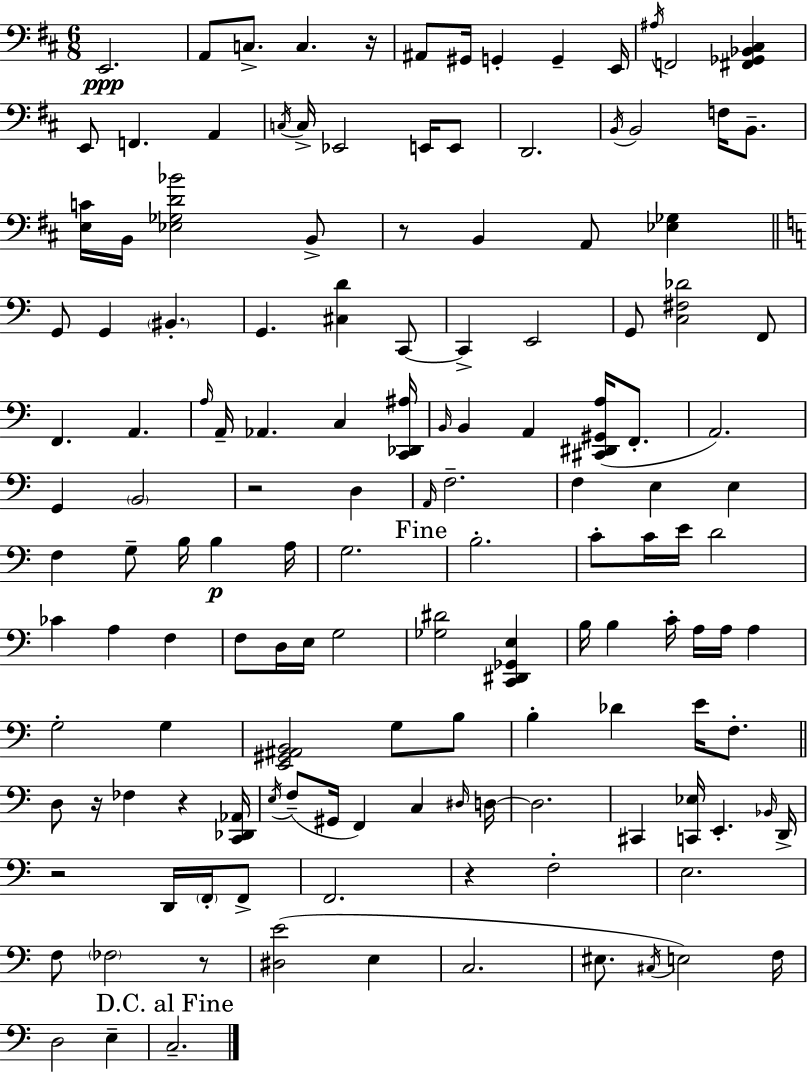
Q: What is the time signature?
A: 6/8